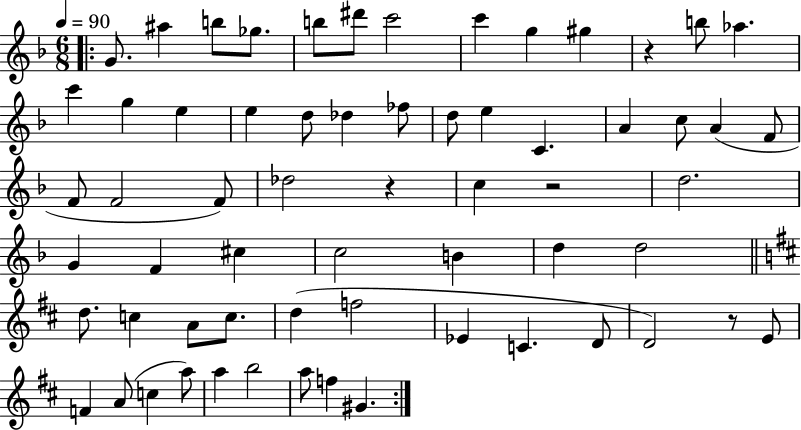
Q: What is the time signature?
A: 6/8